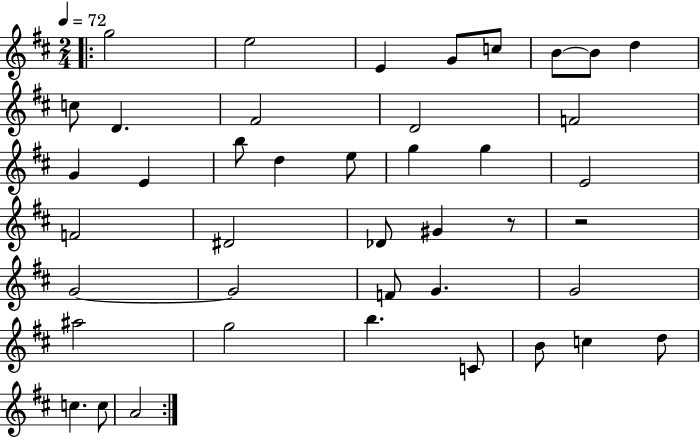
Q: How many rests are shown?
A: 2